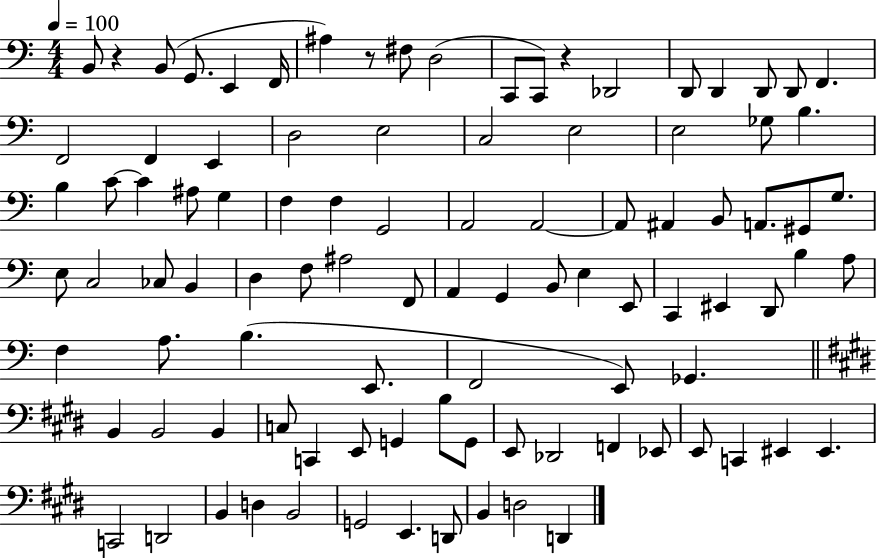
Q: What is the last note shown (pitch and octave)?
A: D2